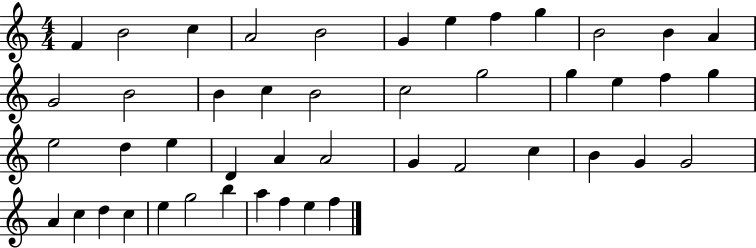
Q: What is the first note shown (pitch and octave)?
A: F4